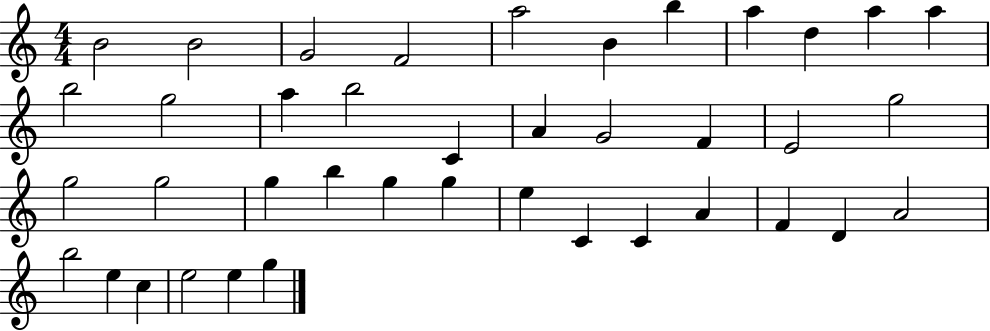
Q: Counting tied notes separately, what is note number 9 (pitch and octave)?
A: D5